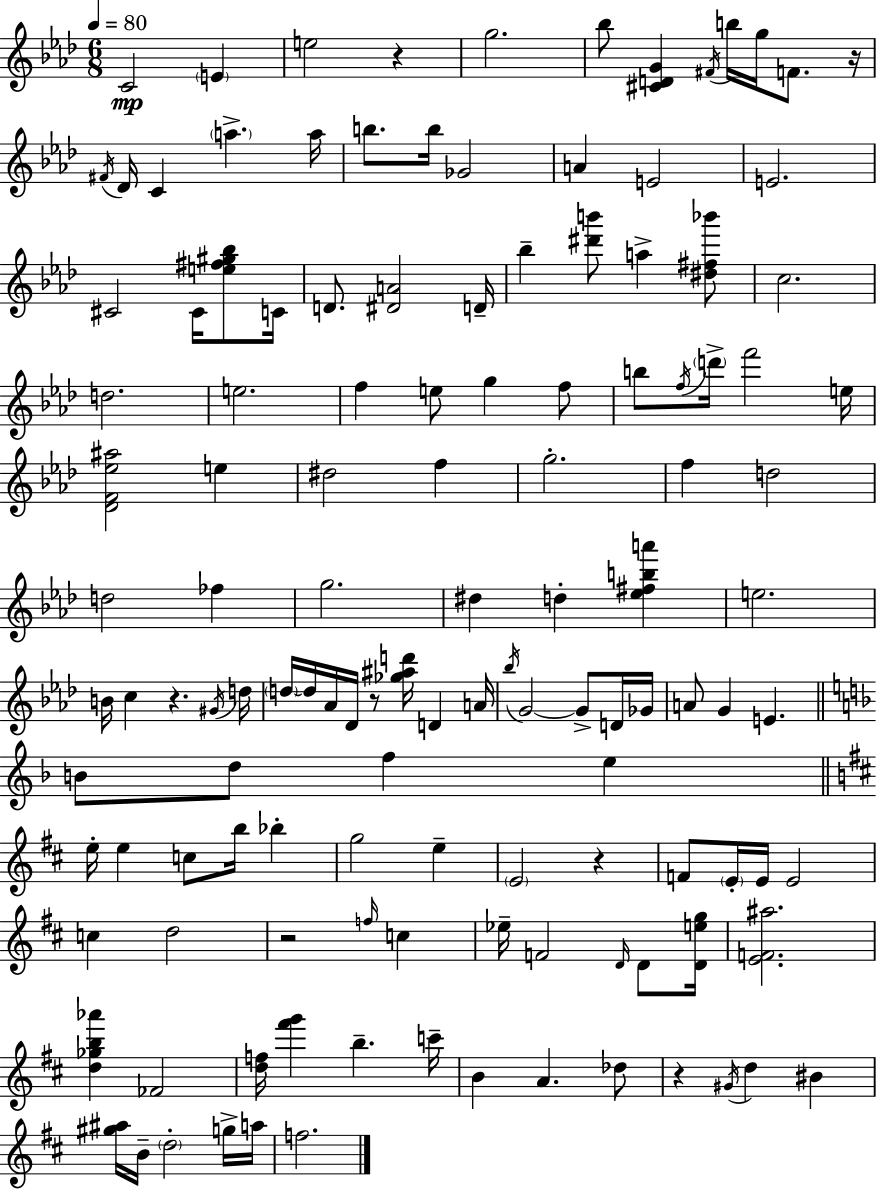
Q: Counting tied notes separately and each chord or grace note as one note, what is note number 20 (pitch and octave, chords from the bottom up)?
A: E4